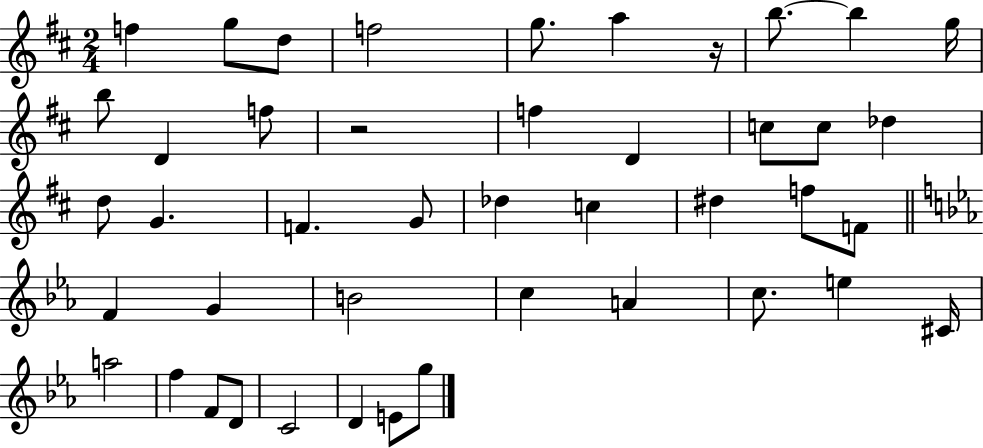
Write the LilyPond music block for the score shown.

{
  \clef treble
  \numericTimeSignature
  \time 2/4
  \key d \major
  f''4 g''8 d''8 | f''2 | g''8. a''4 r16 | b''8.~ b''4 g''16 | \break b''8 d'4 f''8 | r2 | f''4 d'4 | c''8 c''8 des''4 | \break d''8 g'4. | f'4. g'8 | des''4 c''4 | dis''4 f''8 f'8 | \break \bar "||" \break \key c \minor f'4 g'4 | b'2 | c''4 a'4 | c''8. e''4 cis'16 | \break a''2 | f''4 f'8 d'8 | c'2 | d'4 e'8 g''8 | \break \bar "|."
}